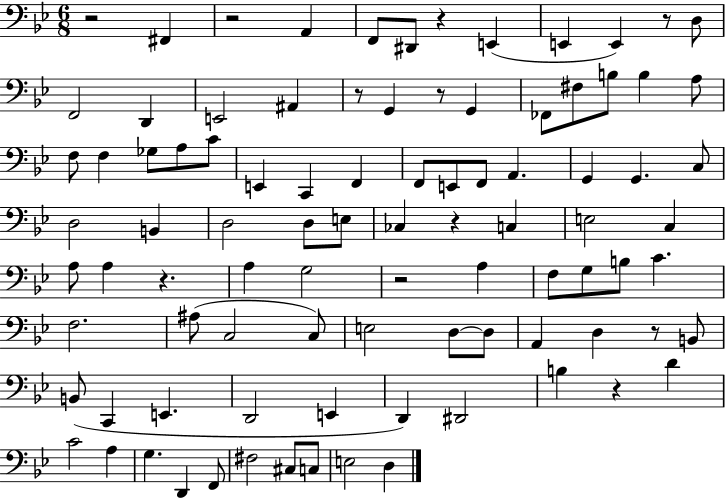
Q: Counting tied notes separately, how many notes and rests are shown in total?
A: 92